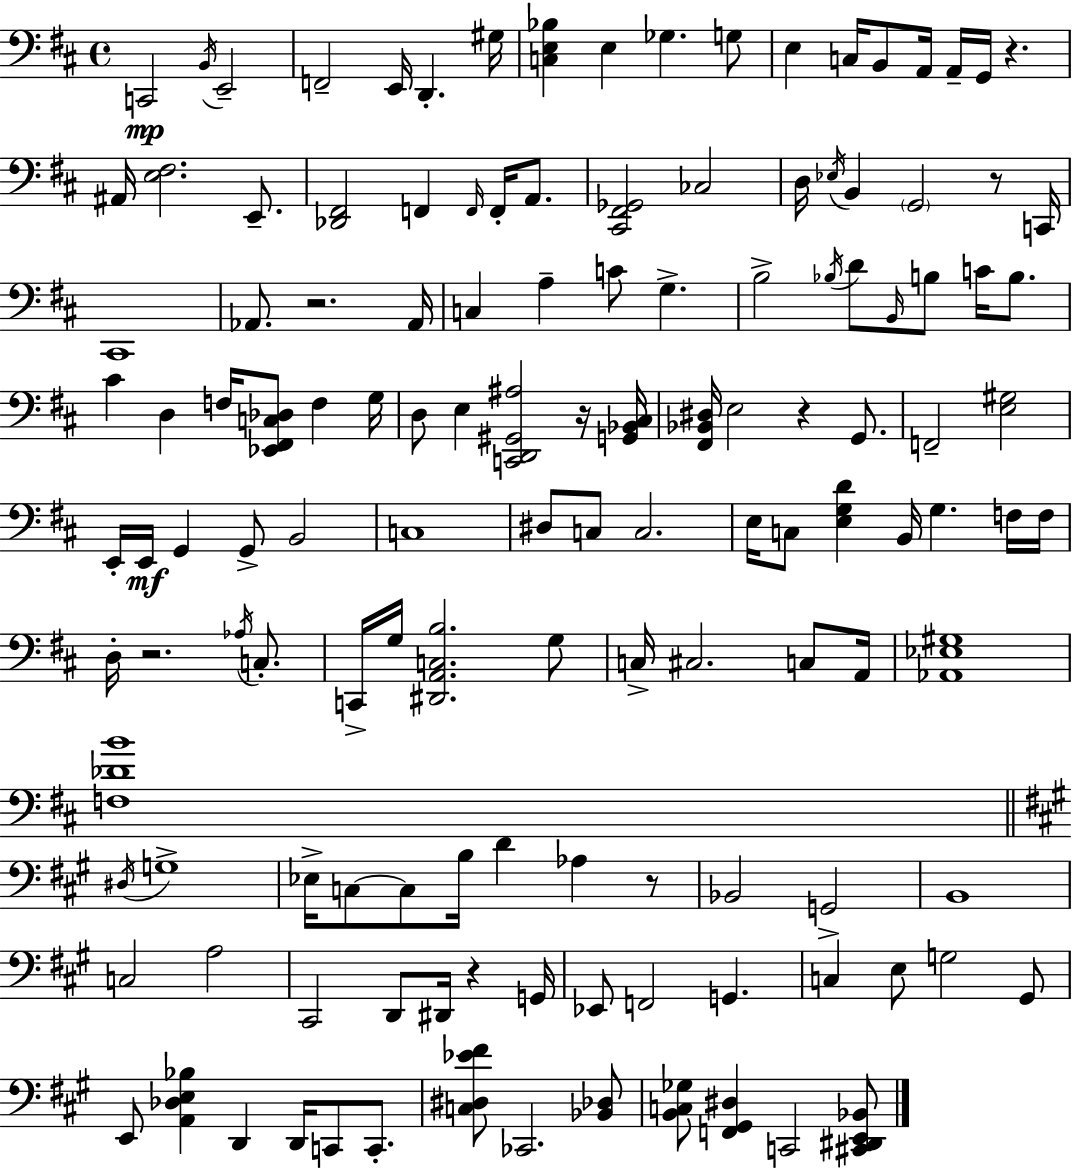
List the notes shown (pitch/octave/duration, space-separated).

C2/h {B2/s} E2/h F2/h E2/s D2/q. G#3/s [C3,E3,Bb3]/q E3/q Gb3/q. G3/e E3/q C3/s B2/e A2/s A2/s G2/s R/q. A#2/s [E3,F#3]/h. E2/e. [Db2,F#2]/h F2/q {F2/s} F2/s A2/e. [C#2,F#2,Gb2]/h Cb3/h D3/s {Eb3/s} B2/q G2/h R/e C2/s C#2/w Ab2/e. R/h. Ab2/s C3/q A3/q C4/e G3/q. B3/h {Bb3/s} D4/e {B2/s} B3/e C4/s B3/e. C#4/q D3/q F3/s [Eb2,F#2,C3,Db3]/e F3/q G3/s D3/e E3/q [C2,D2,G#2,A#3]/h R/s [G2,Bb2,C#3]/s [F#2,Bb2,D#3]/s E3/h R/q G2/e. F2/h [E3,G#3]/h E2/s E2/s G2/q G2/e B2/h C3/w D#3/e C3/e C3/h. E3/s C3/e [E3,G3,D4]/q B2/s G3/q. F3/s F3/s D3/s R/h. {Ab3/s} C3/e. C2/s G3/s [D#2,A2,C3,B3]/h. G3/e C3/s C#3/h. C3/e A2/s [Ab2,Eb3,G#3]/w [F3,Db4,B4]/w {D#3/s} G3/w Eb3/s C3/e C3/e B3/s D4/q Ab3/q R/e Bb2/h G2/h B2/w C3/h A3/h C#2/h D2/e D#2/s R/q G2/s Eb2/e F2/h G2/q. C3/q E3/e G3/h G#2/e E2/e [A2,Db3,E3,Bb3]/q D2/q D2/s C2/e C2/e. [C3,D#3,Eb4,F#4]/e Cb2/h. [Bb2,Db3]/e [B2,C3,Gb3]/e [F2,G#2,D#3]/q C2/h [C#2,D#2,E2,Bb2]/e